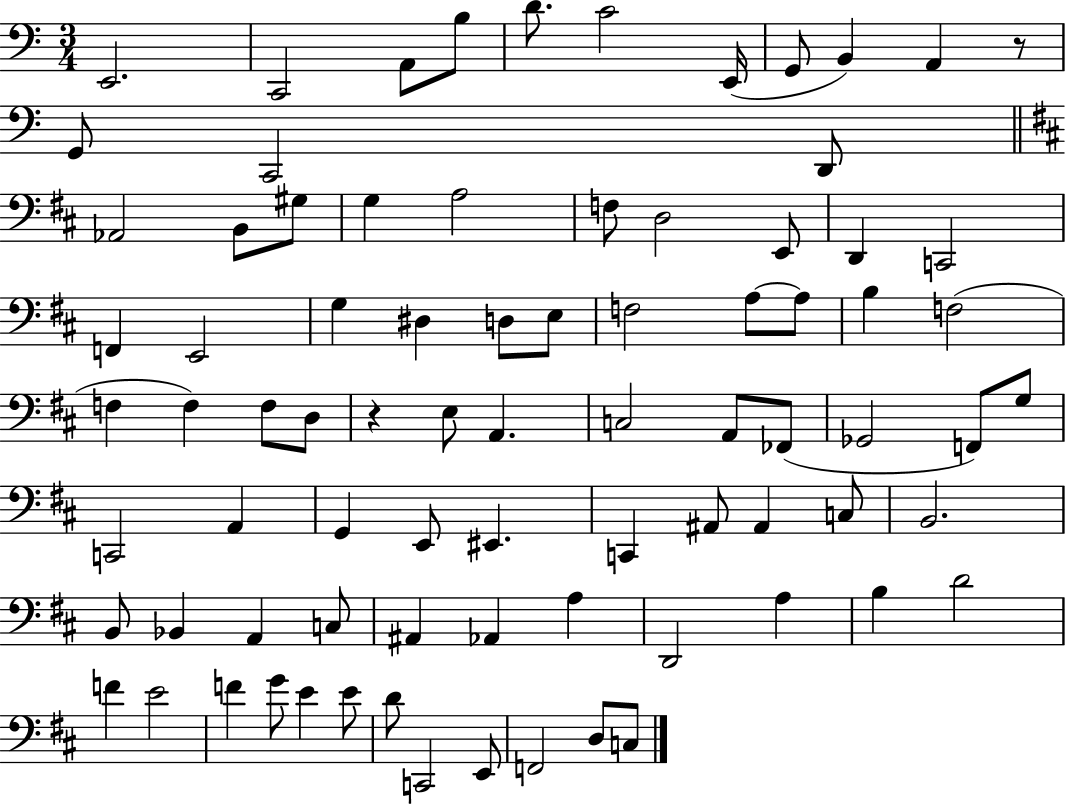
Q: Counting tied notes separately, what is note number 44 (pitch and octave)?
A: Gb2